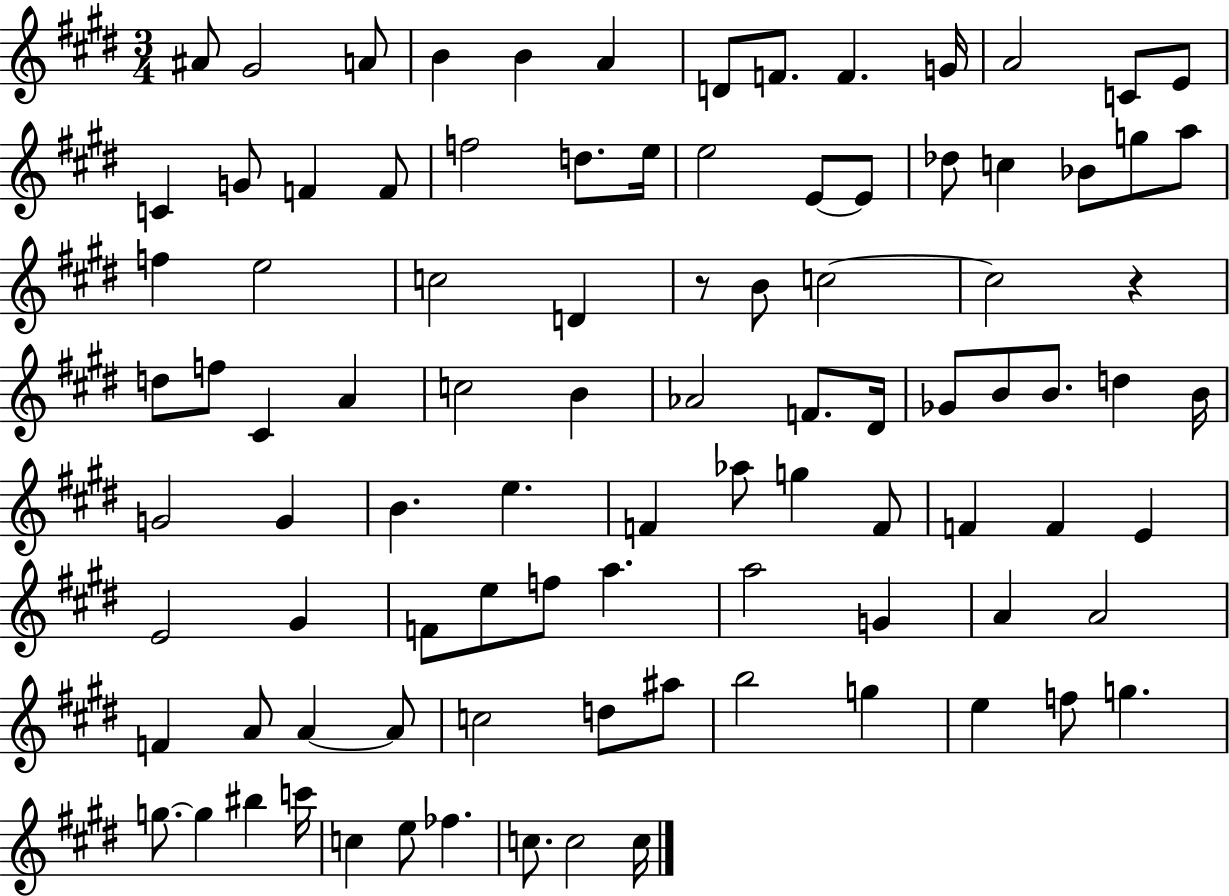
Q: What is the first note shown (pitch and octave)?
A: A#4